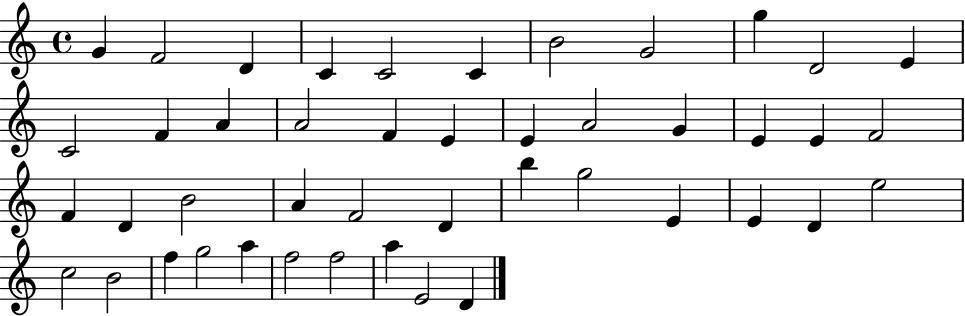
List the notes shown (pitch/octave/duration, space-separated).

G4/q F4/h D4/q C4/q C4/h C4/q B4/h G4/h G5/q D4/h E4/q C4/h F4/q A4/q A4/h F4/q E4/q E4/q A4/h G4/q E4/q E4/q F4/h F4/q D4/q B4/h A4/q F4/h D4/q B5/q G5/h E4/q E4/q D4/q E5/h C5/h B4/h F5/q G5/h A5/q F5/h F5/h A5/q E4/h D4/q